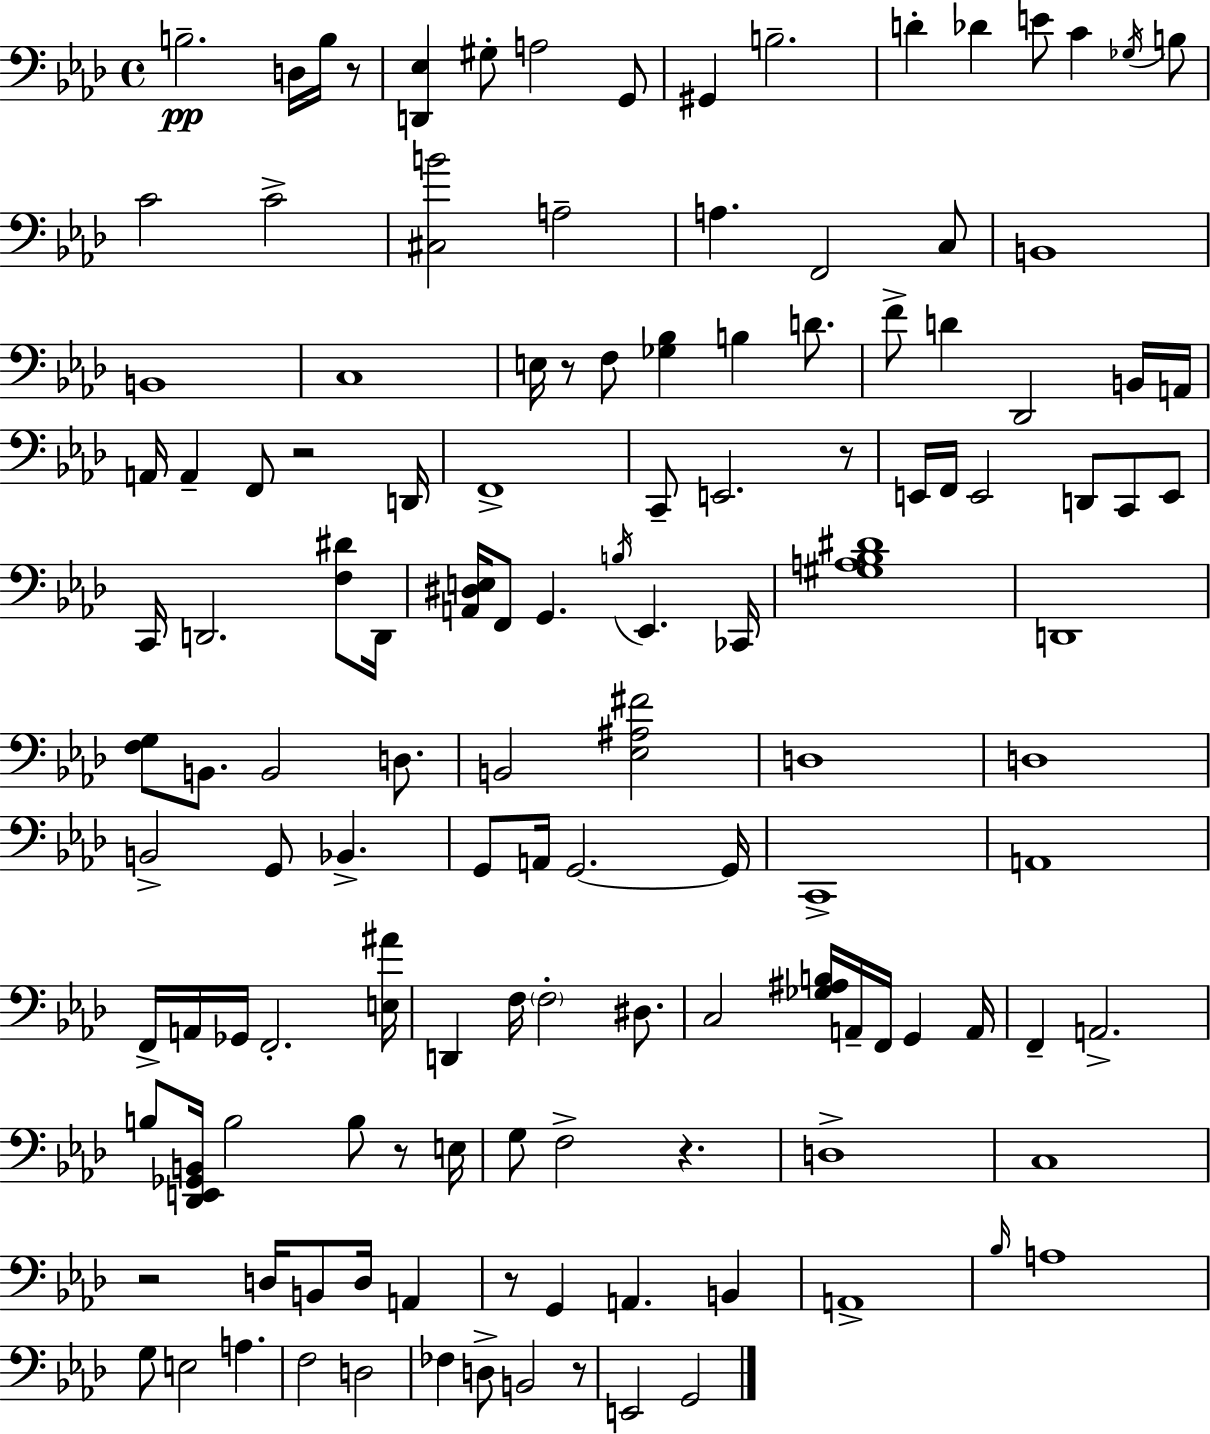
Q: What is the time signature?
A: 4/4